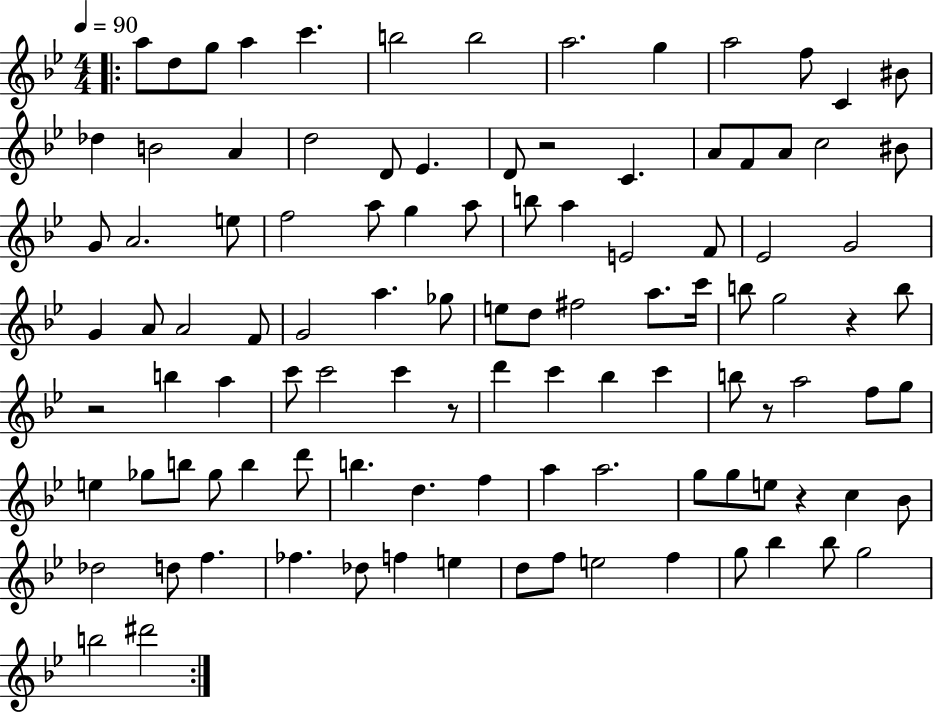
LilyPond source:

{
  \clef treble
  \numericTimeSignature
  \time 4/4
  \key bes \major
  \tempo 4 = 90
  \repeat volta 2 { \bar ".|:" a''8 d''8 g''8 a''4 c'''4. | b''2 b''2 | a''2. g''4 | a''2 f''8 c'4 bis'8 | \break des''4 b'2 a'4 | d''2 d'8 ees'4. | d'8 r2 c'4. | a'8 f'8 a'8 c''2 bis'8 | \break g'8 a'2. e''8 | f''2 a''8 g''4 a''8 | b''8 a''4 e'2 f'8 | ees'2 g'2 | \break g'4 a'8 a'2 f'8 | g'2 a''4. ges''8 | e''8 d''8 fis''2 a''8. c'''16 | b''8 g''2 r4 b''8 | \break r2 b''4 a''4 | c'''8 c'''2 c'''4 r8 | d'''4 c'''4 bes''4 c'''4 | b''8 r8 a''2 f''8 g''8 | \break e''4 ges''8 b''8 ges''8 b''4 d'''8 | b''4. d''4. f''4 | a''4 a''2. | g''8 g''8 e''8 r4 c''4 bes'8 | \break des''2 d''8 f''4. | fes''4. des''8 f''4 e''4 | d''8 f''8 e''2 f''4 | g''8 bes''4 bes''8 g''2 | \break b''2 dis'''2 | }
}